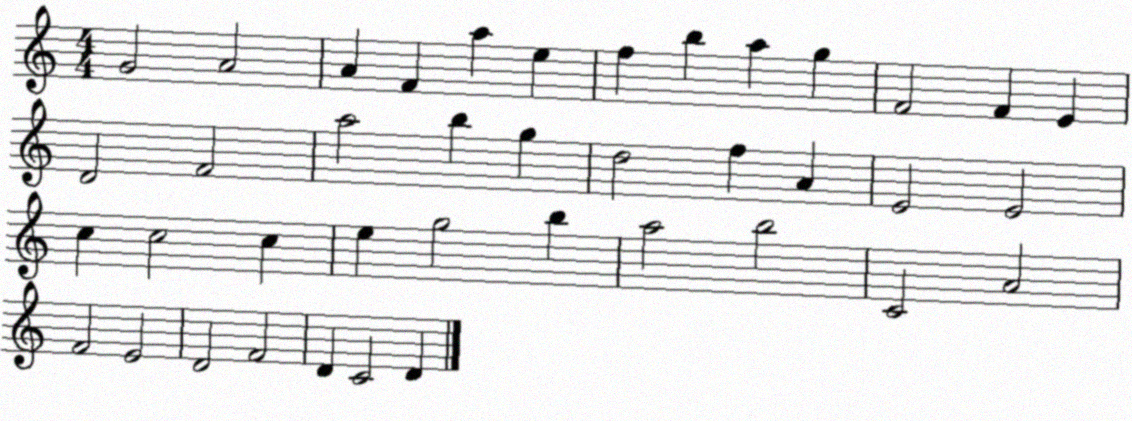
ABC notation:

X:1
T:
M:4/4
L:1/8
K:C
G4 A4 | A2 F2 a2 e2 | f2 b2 a2 g2 | F4 F2 E2 |
D4 F4 | a4 b2 g2 | d4 f2 A2 | E4 E4 |
c2 c4 c2 | e2 g4 b2 | a4 b4 | C4 A4 |
F4 E4 | D4 F4 | D2 C4 D2 |]